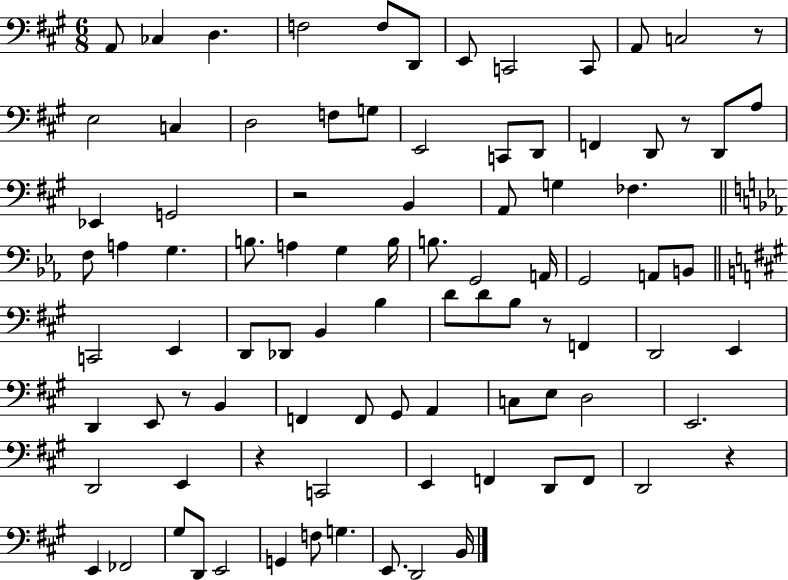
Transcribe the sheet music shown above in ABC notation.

X:1
T:
M:6/8
L:1/8
K:A clef=bass
A,, _C,2 D,3 | =F,4 =F, D,, | E,, =C,,4 =C,, | A,, =C,4 z |
E,4 =C,2 | D,4 =F, =G, | E,,4 =C,, D,, | =F,,2 D,, z D,, A, |
_E,,2 =G,,4 | z4 B,,2 | A,, =G,2 _F,3 ||
K:Eb clef=bass
F, =A,2 G,3 | =B,3/2 =A,2 G,2 =B,/2 | =B,3/2 G,,4 =A,,/2 | G,,4 =A,, =B,, ||
K:A clef=bass
=C,,4 E,,2 | D,, _D,, B,,2 B,2 | D D B, z =F,,2 | D,,4 E,,2 |
D,,2 E,, z B,,2 | =F,,2 =F,, G,, A,,2 | =C, E, D,4 | E,,6 |
D,,4 E,,2 | z2 =C,,4 | E,,2 =F,,2 D,, =F,, | D,,4 z2 |
E,,2 _F,,4 | G, D,, E,,4 | =G,,2 =F, =G,3 | E,,3/2 D,,4 B,,/2 |]